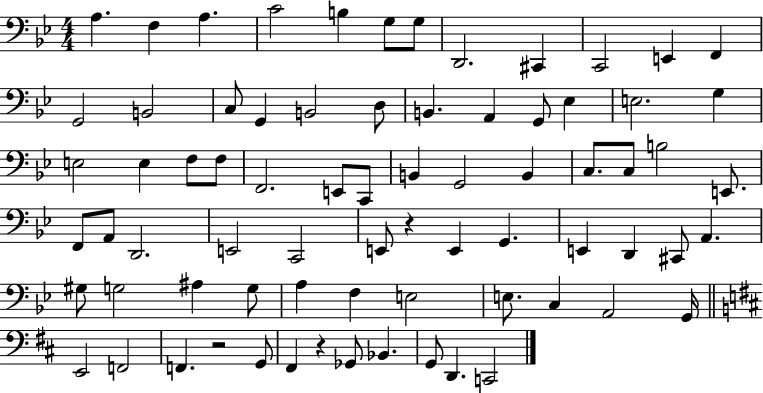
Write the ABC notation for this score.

X:1
T:
M:4/4
L:1/8
K:Bb clef=bass
A,3 F,2 A,3 | C4 =B,2 G, G, | D,,6 ^C,,2 | C,,4 =E,,2 F,,2 |
G,,4 =B,,4 | C, G,,2 =B,,4 D, | =B,,3 A,,2 G,, E,2 | =E,6 G,2 |
=E,4 =E,2 F, F, | F,,6 =E,, C,, | =B,,2 G,,4 =B,,2 | C,3/2 C, =B,4 =E,,3/2 |
F,, A,, D,,6 | =E,,4 C,,4 | =E,, z2 =E,,2 G,,3 | =E,,2 D,,2 ^C,, A,,3 |
^G, =G,4 ^A,2 =G, | A,2 F,2 =E,4 | =E,3/2 C,2 A,,4 G,,/2 ||
K:Bm clef=bass
E,,4 =F,,4 | =F,,3 z4 G,, | F,,2 z2 _G,, _B,,3 | G,, D,,3 =C,,4 |]